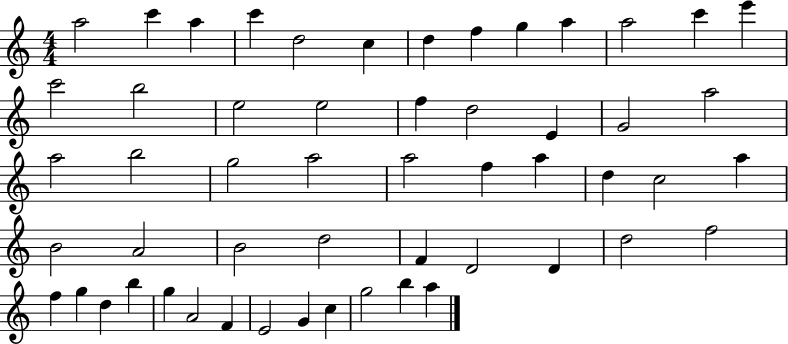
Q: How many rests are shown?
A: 0